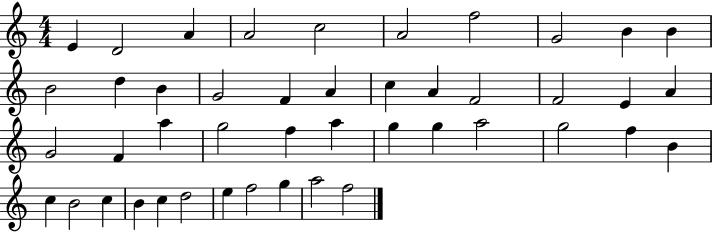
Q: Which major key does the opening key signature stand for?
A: C major